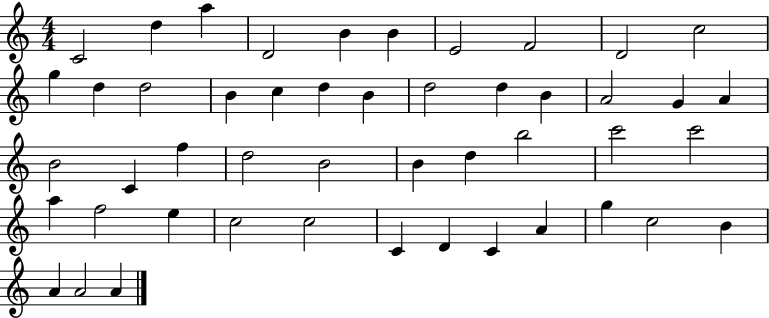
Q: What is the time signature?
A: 4/4